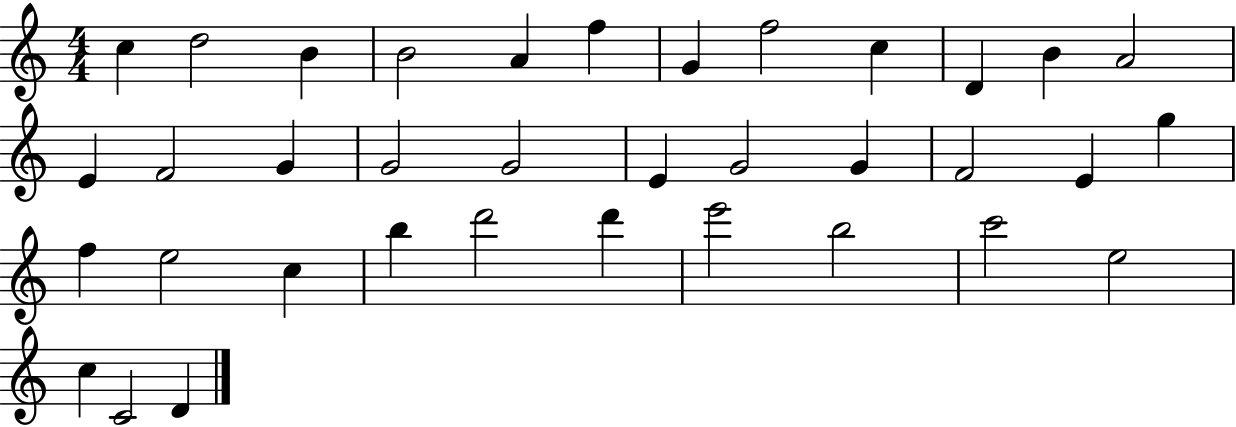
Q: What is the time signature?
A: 4/4